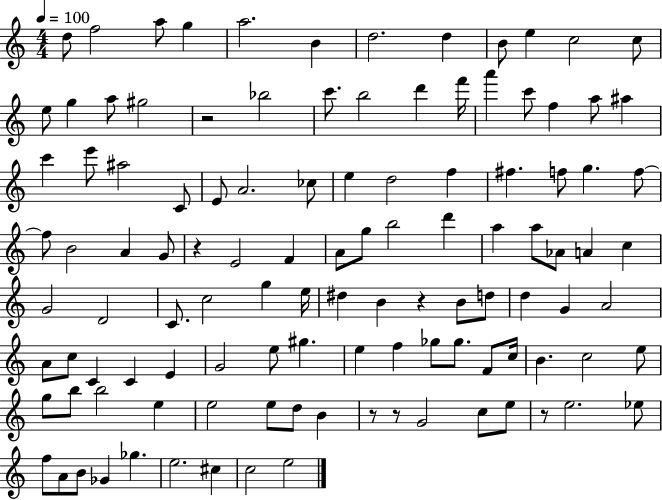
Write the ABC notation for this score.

X:1
T:
M:4/4
L:1/8
Q:1/4=100
K:C
d f4 a g2 | a6 B2 | d6 d2 | B e2 c4 c |
e g2 a ^g4 | z4 _b4 | c'3/2 b4 d'2 f'/2 | a'2 c' f2 a ^a2 |
c'2 e' ^a4 C | E A6 _c | e2 d4 f2 | ^f3 =f g3 =f- |
f B4 A2 G | z2 E4 F2 | A g b4 d'2 | a2 a _A =A2 c2 |
G4 D4 | C3/2 c4 g2 e/2 | ^d2 B2 z2 B =d | d2 G2 A4 |
A c C2 C2 E2 | G4 e ^g3 | e2 f2 _g _g3/2 F c/2 | B3 c4 e |
g b b4 e2 | e4 e d B2 | z z G4 c e | z e6 _e |
f A B _G2 _g3 | e6 ^c2 | c4 e4 |]